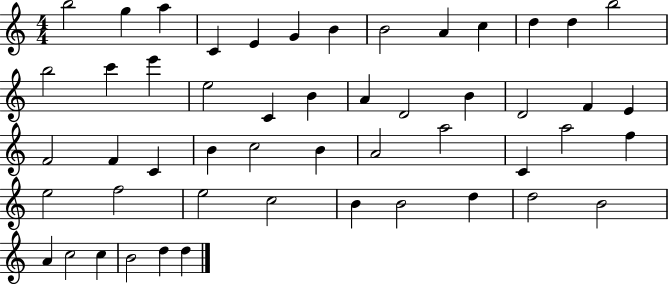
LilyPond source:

{
  \clef treble
  \numericTimeSignature
  \time 4/4
  \key c \major
  b''2 g''4 a''4 | c'4 e'4 g'4 b'4 | b'2 a'4 c''4 | d''4 d''4 b''2 | \break b''2 c'''4 e'''4 | e''2 c'4 b'4 | a'4 d'2 b'4 | d'2 f'4 e'4 | \break f'2 f'4 c'4 | b'4 c''2 b'4 | a'2 a''2 | c'4 a''2 f''4 | \break e''2 f''2 | e''2 c''2 | b'4 b'2 d''4 | d''2 b'2 | \break a'4 c''2 c''4 | b'2 d''4 d''4 | \bar "|."
}